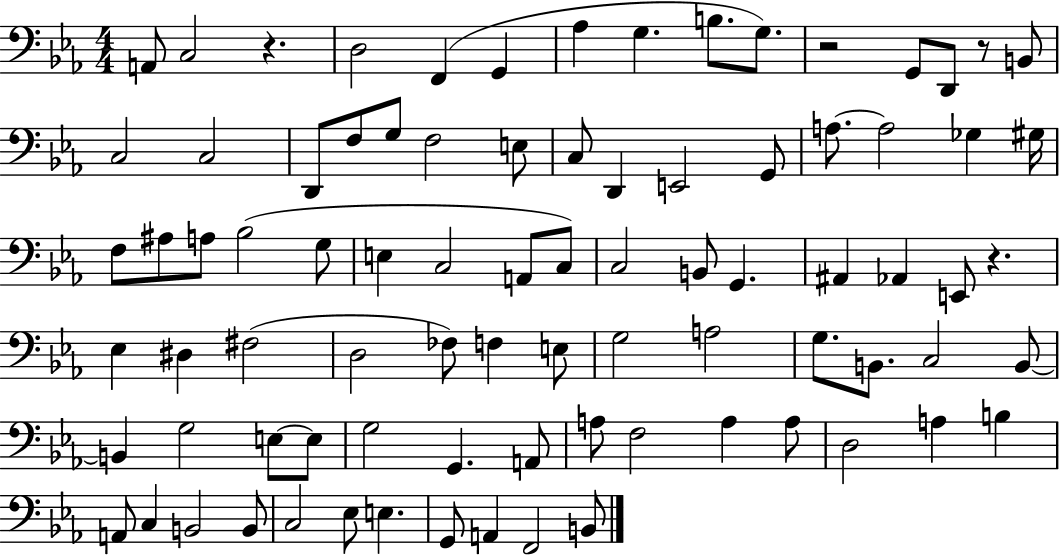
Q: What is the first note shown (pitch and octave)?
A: A2